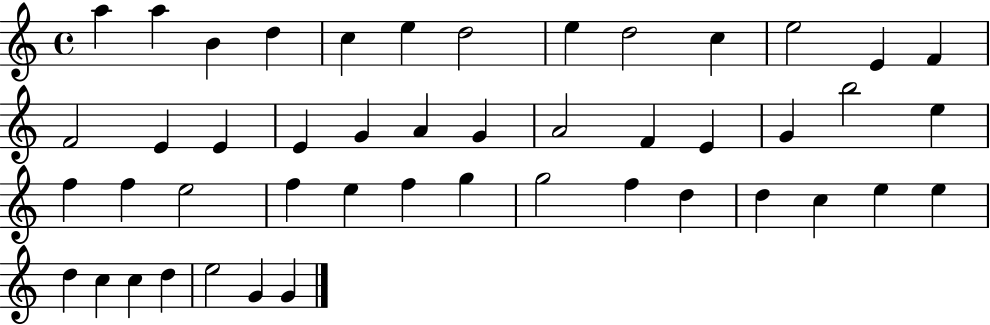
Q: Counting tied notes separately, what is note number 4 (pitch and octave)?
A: D5